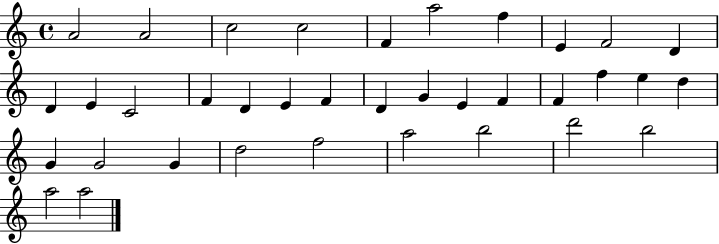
{
  \clef treble
  \time 4/4
  \defaultTimeSignature
  \key c \major
  a'2 a'2 | c''2 c''2 | f'4 a''2 f''4 | e'4 f'2 d'4 | \break d'4 e'4 c'2 | f'4 d'4 e'4 f'4 | d'4 g'4 e'4 f'4 | f'4 f''4 e''4 d''4 | \break g'4 g'2 g'4 | d''2 f''2 | a''2 b''2 | d'''2 b''2 | \break a''2 a''2 | \bar "|."
}